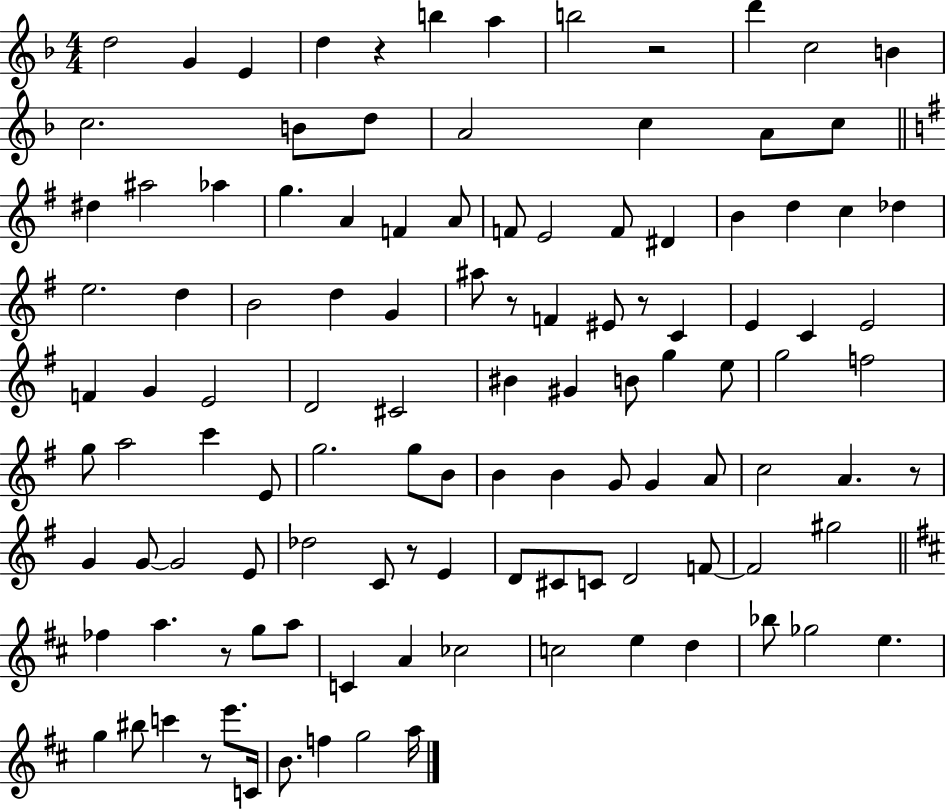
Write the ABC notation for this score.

X:1
T:
M:4/4
L:1/8
K:F
d4 G2 E2 | d2 z2 =b2 a2 | =b4 z4 | d'2 c4 =B2 |
c6 =B d | A4 c2 A c ||
K:Em
^d2 ^a4 _a2 | g3 A2 =F2 A | =F E4 =F ^D2 | B2 d2 c2 _d2 |
e6 d2 | B4 d2 G2 | ^a z =F2 ^E z C2 | E2 C2 E4 |
=F2 G2 E4 | D4 ^C4 | ^B2 ^G2 =B =g2 e | g4 =f4 |
g a4 c'2 E | g6 g B | B2 B2 G G2 A | c4 A3 z |
G2 G- G4 E | _d4 C z E2 | D ^C =C D4 =F- | =F4 ^g4 ||
K:Bm
_f2 a3 z g a | =C2 A2 _c4 | =c4 e2 d2 | _b _g4 e3 |
g2 ^b =c'2 z e'3/2 =C/2 | B3/2 =f2 g4 a/2 |]